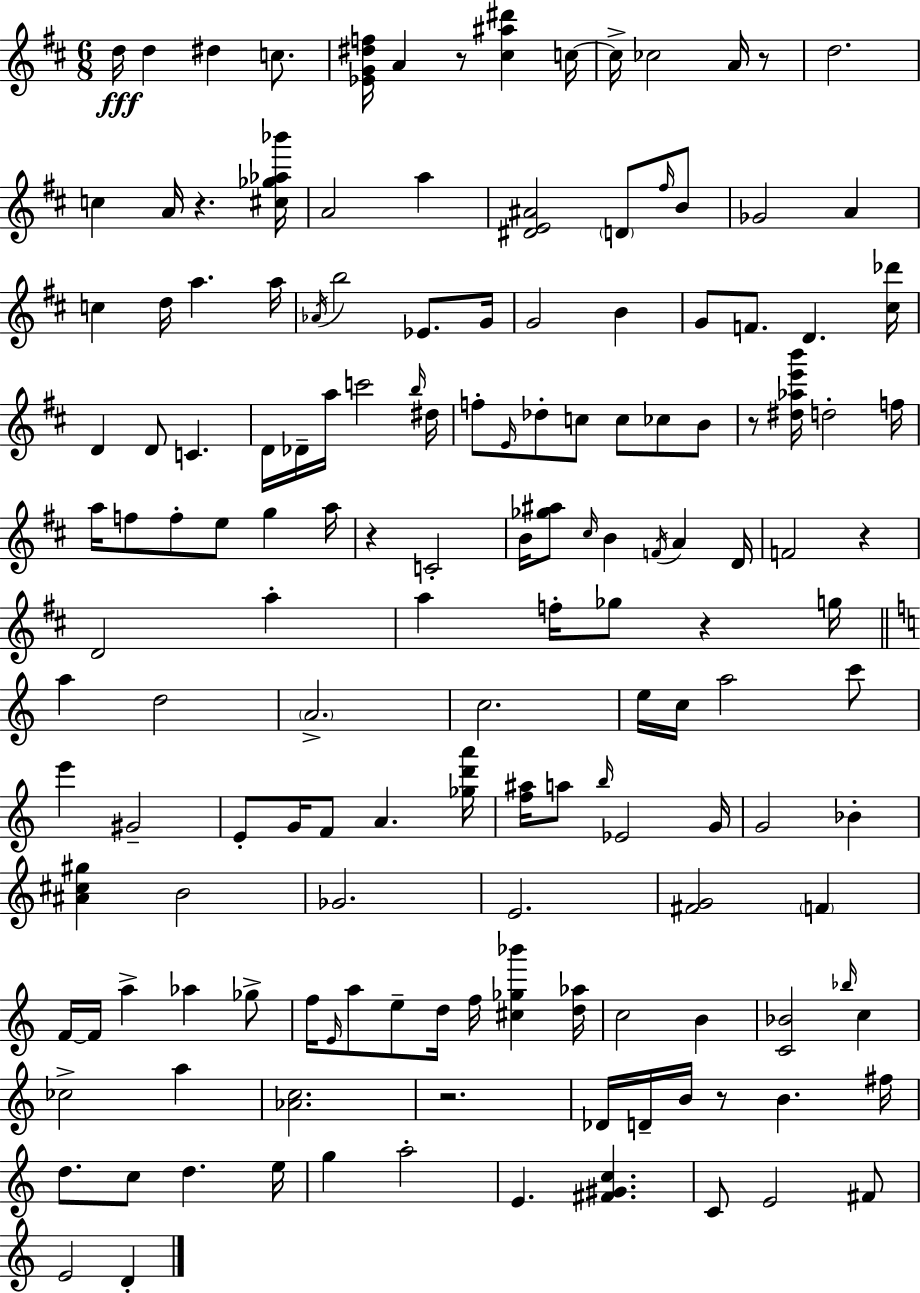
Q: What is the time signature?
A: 6/8